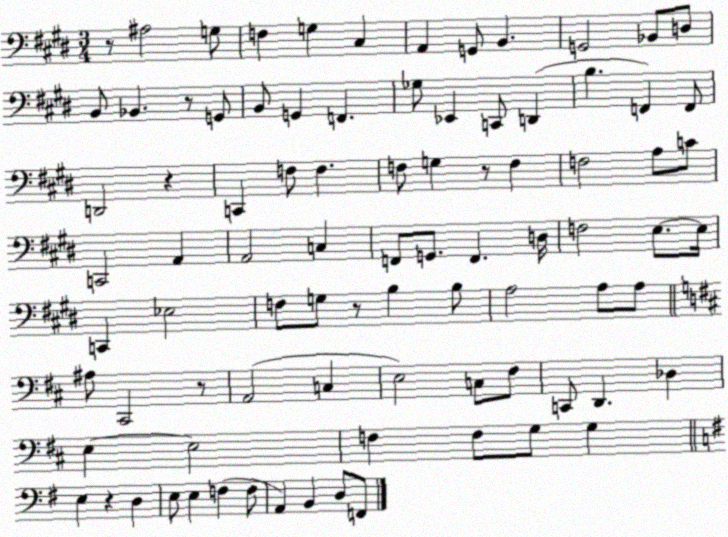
X:1
T:
M:3/4
L:1/8
K:E clef=bass
z ^A,4 =G, | =F,2 =G,2 C,2 | A,,2 =G,, B,,3 | =G,,4 _B,, =D, |
B,, _B,,3 z =G,, | B,, =G,,2 =F,,3 | _G, _E,,2 =C,, (=D,,2 | B,3 =F,,2) =F,, |
=D,,4 z2 | =C,,2 =F, =F,3 | =F, =G,2 z =F,2 | =F,4 A, =C |
=C,,4 A,,2 | A,,4 =C,2 | =F,, =G,,3/2 =F,,3 =D,/2 | =F,4 E,3/2- E,/2 |
=C,,2 _E,4 | =F, =G, z B,2 B, | A,4 A, A, ||
K:D clef=bass
^A, C,,4 z | (A,,4 =C,2 | E,4) =C, F, | =C,, D,,3 _D,2 |
E,2- E,4 | =F,2 =F, G, G,2 ||
K:G clef=bass
E,2 z2 D,2 | E, E,2 (=F,2 =F, | A,,2) B,,2 D, =F,, |]